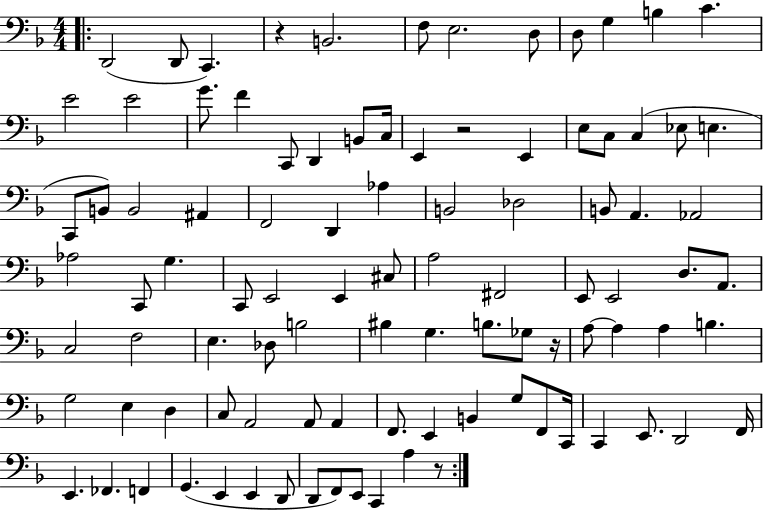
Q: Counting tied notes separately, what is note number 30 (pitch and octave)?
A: A#2